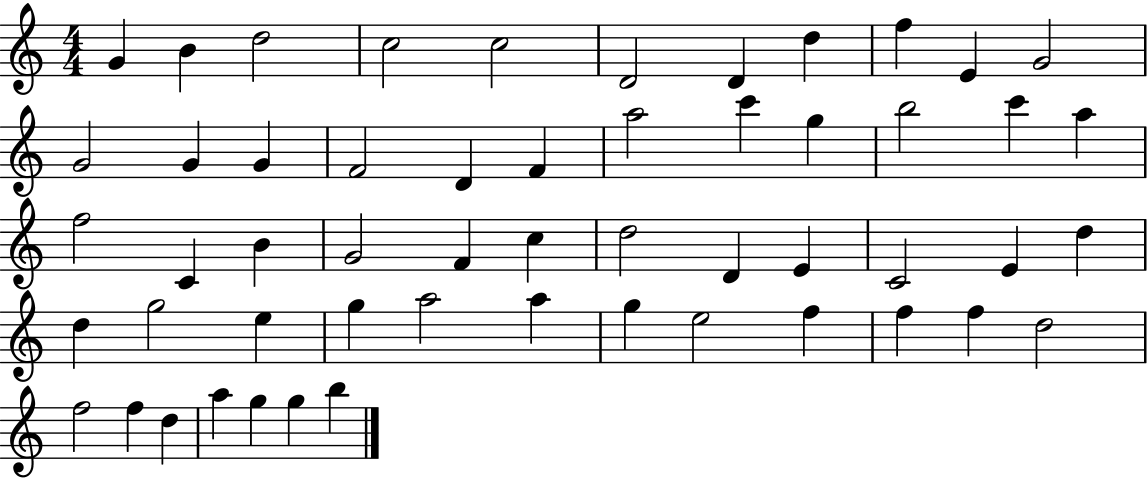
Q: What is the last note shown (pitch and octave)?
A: B5